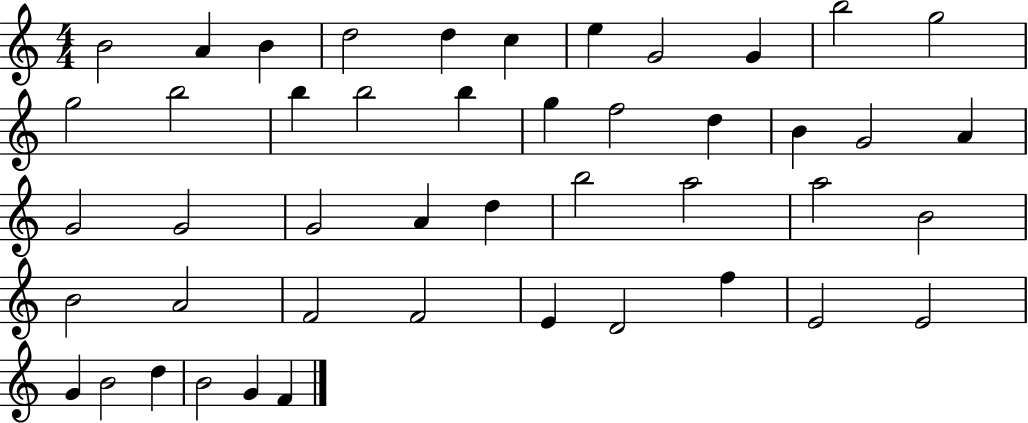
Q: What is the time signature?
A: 4/4